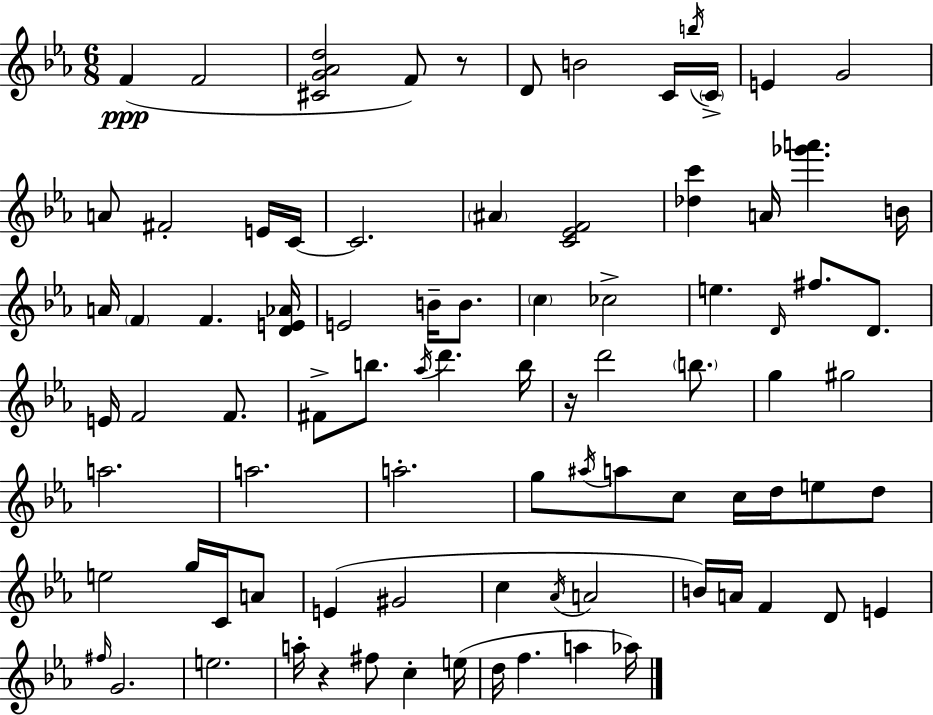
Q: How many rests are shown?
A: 3